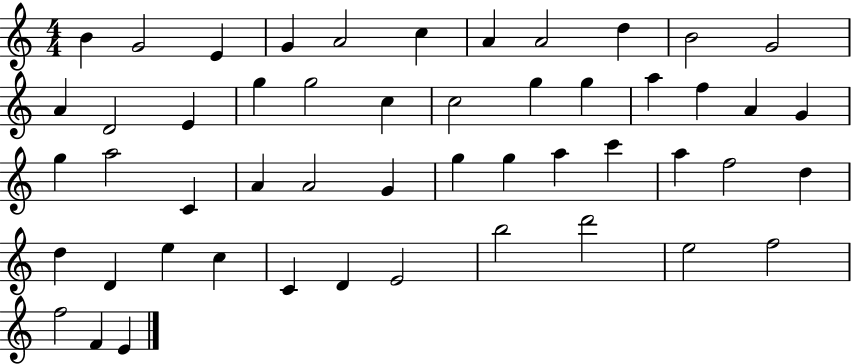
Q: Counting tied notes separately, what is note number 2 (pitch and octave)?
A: G4